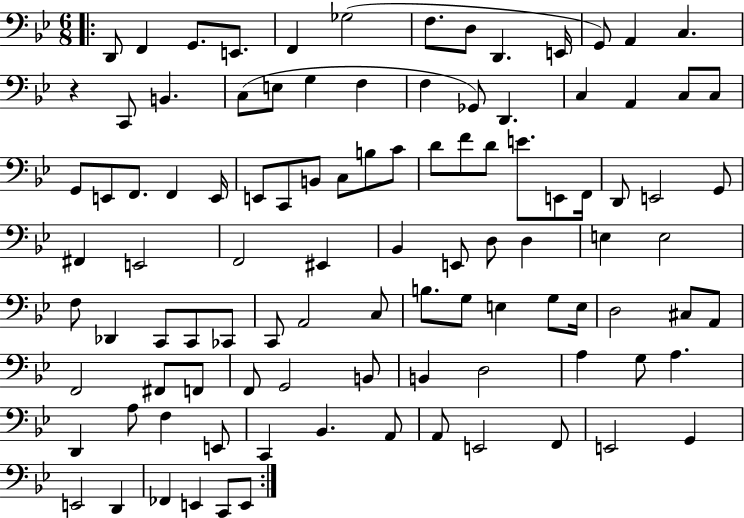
{
  \clef bass
  \numericTimeSignature
  \time 6/8
  \key bes \major
  \repeat volta 2 { \bar ".|:" d,8 f,4 g,8. e,8. | f,4 ges2( | f8. d8 d,4. e,16 | g,8) a,4 c4. | \break r4 c,8 b,4. | c8( e8 g4 f4 | f4 ges,8) d,4. | c4 a,4 c8 c8 | \break g,8 e,8 f,8. f,4 e,16 | e,8 c,8 b,8 c8 b8 c'8 | d'8 f'8 d'8 e'8. e,8 f,16 | d,8 e,2 g,8 | \break fis,4 e,2 | f,2 eis,4 | bes,4 e,8 d8 d4 | e4 e2 | \break f8 des,4 c,8 c,8 ces,8 | c,8 a,2 c8 | b8. g8 e4 g8 e16 | d2 cis8 a,8 | \break f,2 fis,8 f,8 | f,8 g,2 b,8 | b,4 d2 | a4 g8 a4. | \break d,4 a8 f4 e,8 | c,4 bes,4. a,8 | a,8 e,2 f,8 | e,2 g,4 | \break e,2 d,4 | fes,4 e,4 c,8 e,8 | }
}